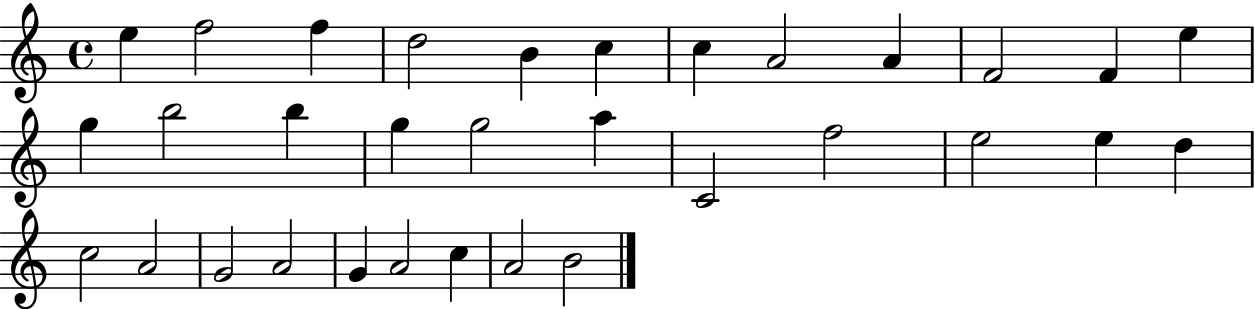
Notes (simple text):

E5/q F5/h F5/q D5/h B4/q C5/q C5/q A4/h A4/q F4/h F4/q E5/q G5/q B5/h B5/q G5/q G5/h A5/q C4/h F5/h E5/h E5/q D5/q C5/h A4/h G4/h A4/h G4/q A4/h C5/q A4/h B4/h